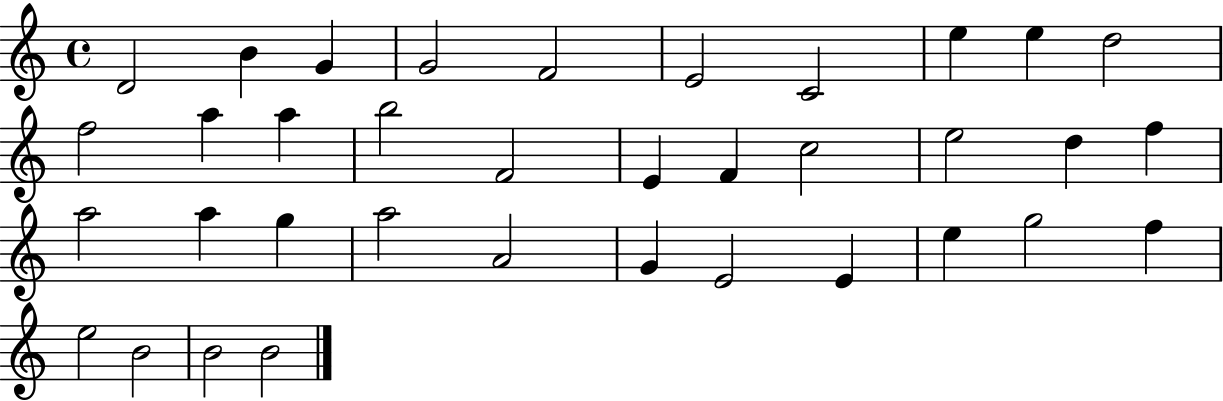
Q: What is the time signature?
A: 4/4